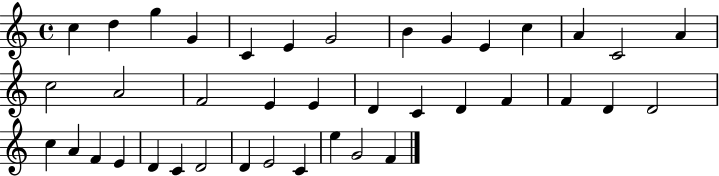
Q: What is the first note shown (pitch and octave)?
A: C5